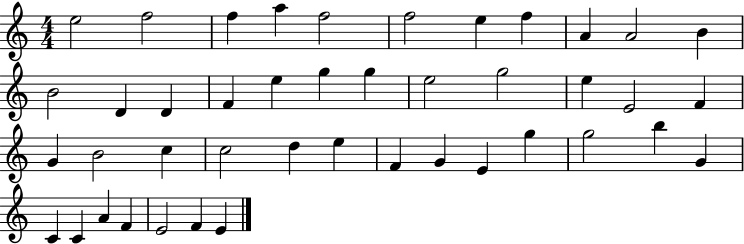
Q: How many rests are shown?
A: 0